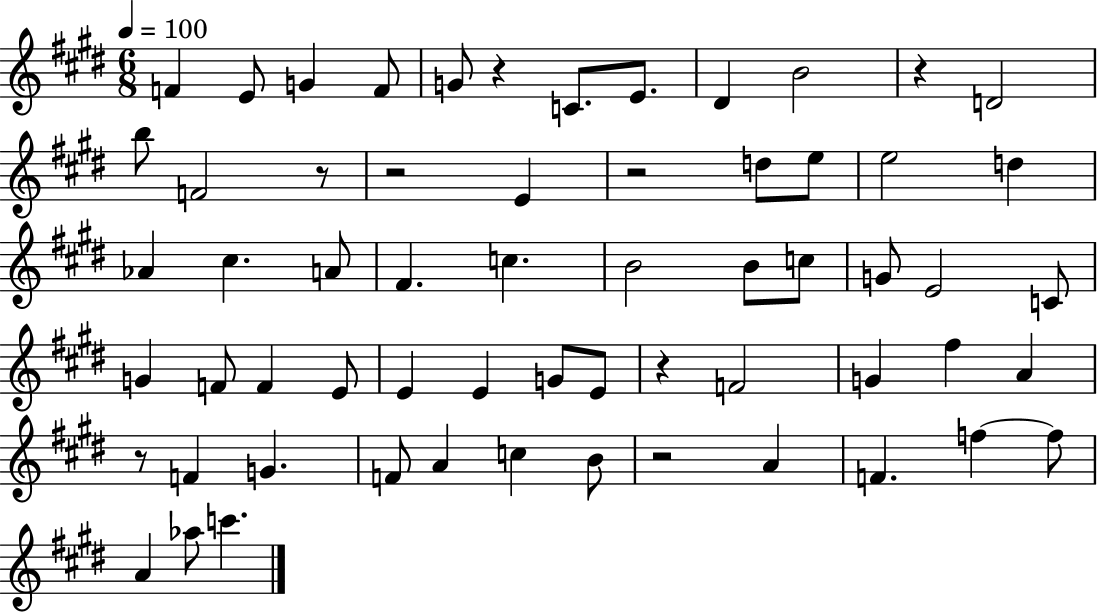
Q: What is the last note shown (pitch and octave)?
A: C6